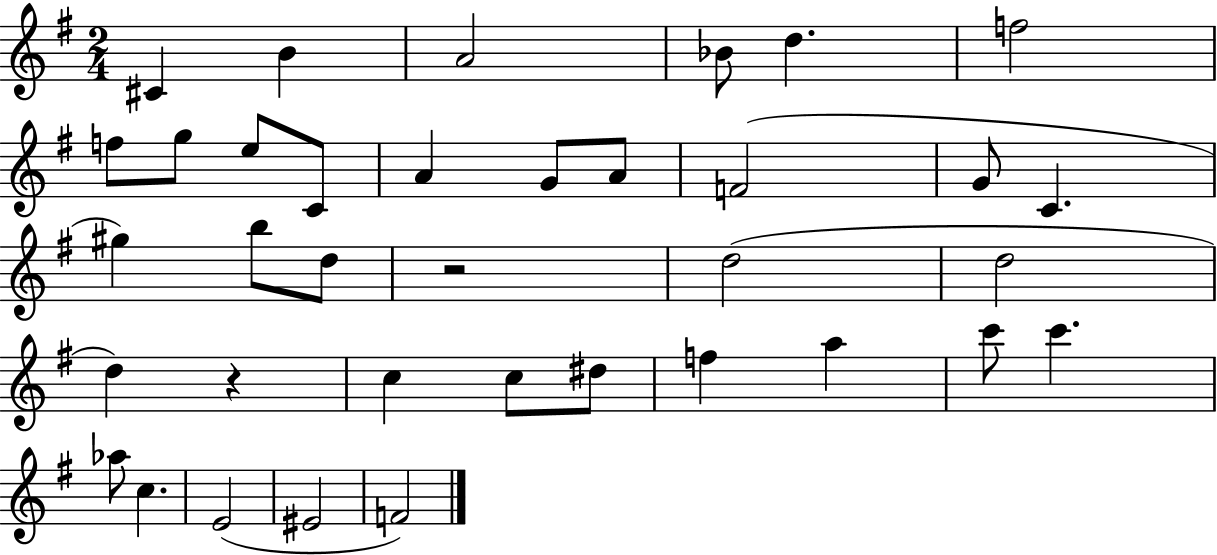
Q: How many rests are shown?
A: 2